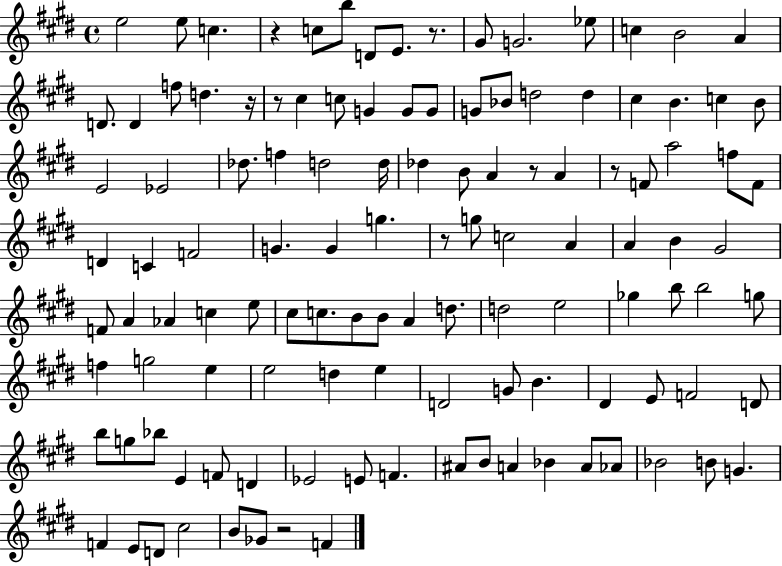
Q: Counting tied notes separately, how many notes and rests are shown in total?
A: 119